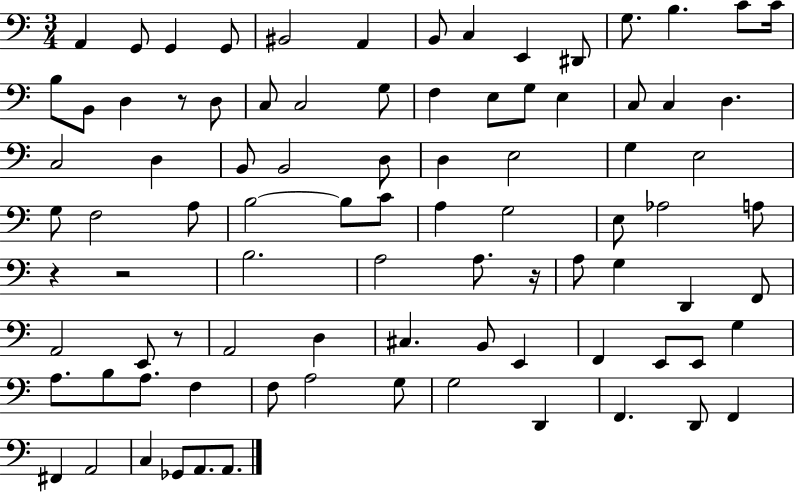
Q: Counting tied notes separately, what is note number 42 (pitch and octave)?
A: B3